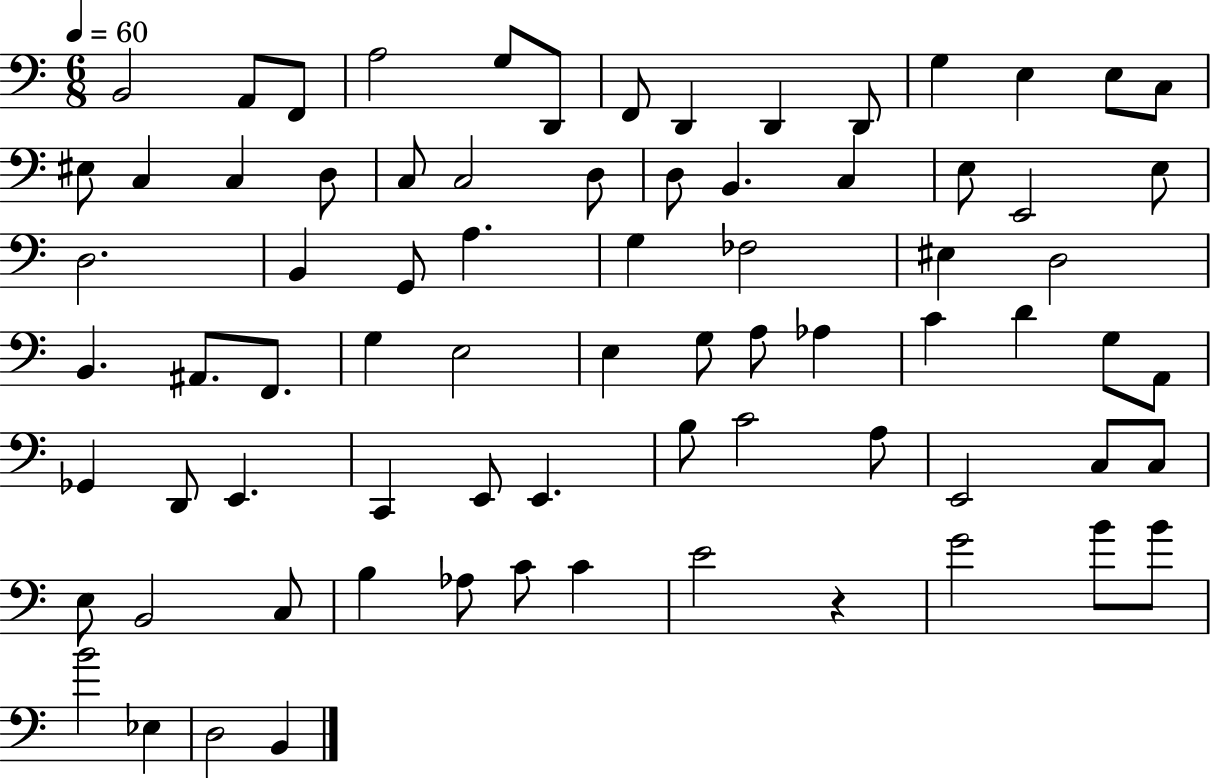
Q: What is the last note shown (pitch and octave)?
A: B2